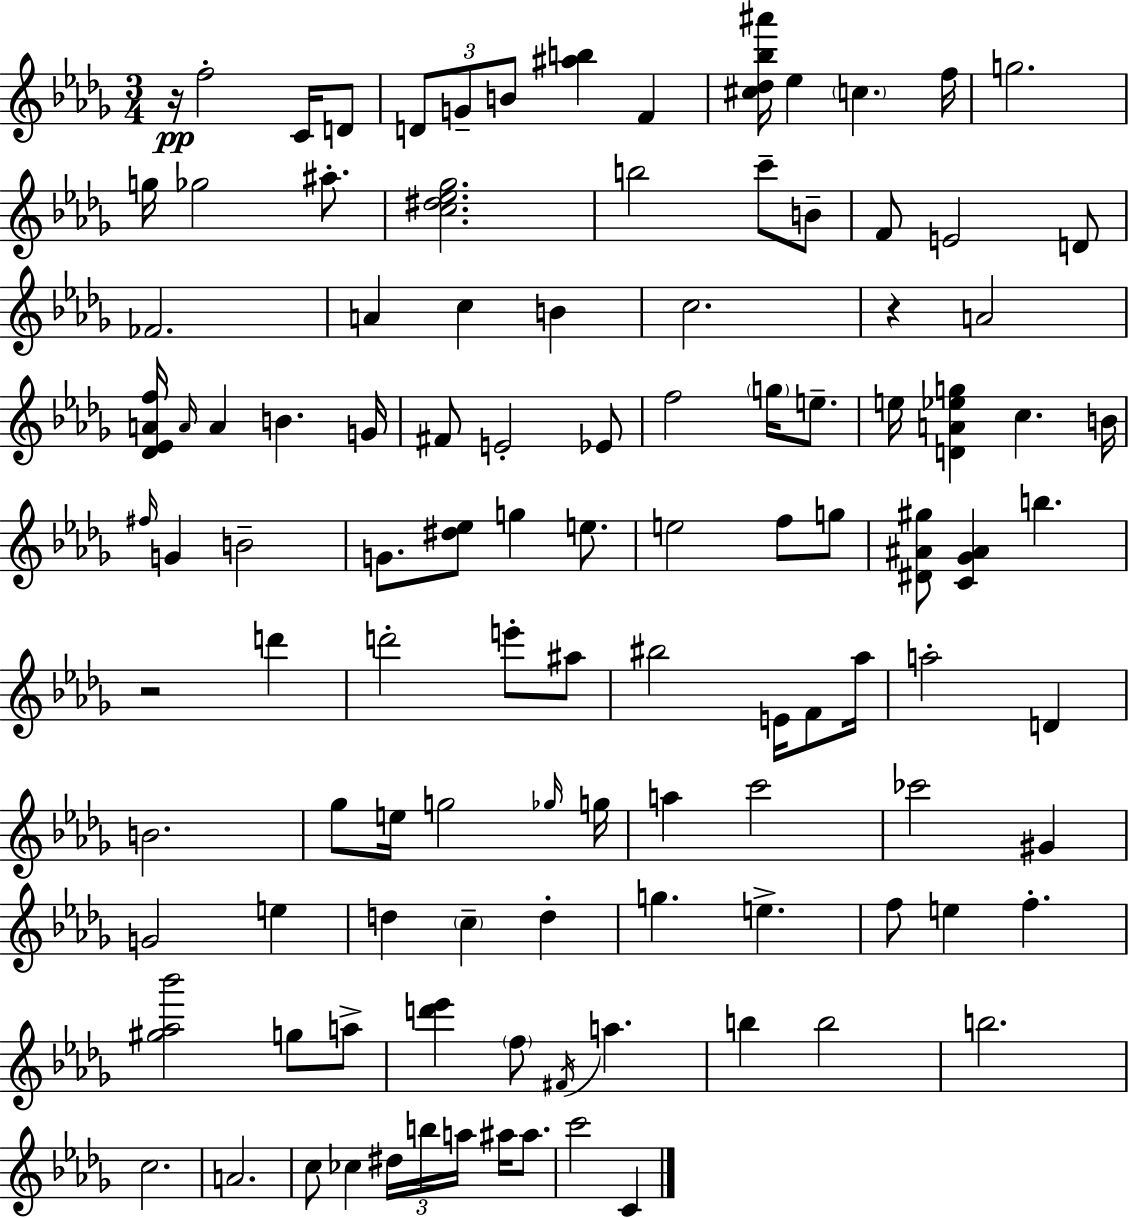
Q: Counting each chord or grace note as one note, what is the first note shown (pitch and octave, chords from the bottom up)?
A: F5